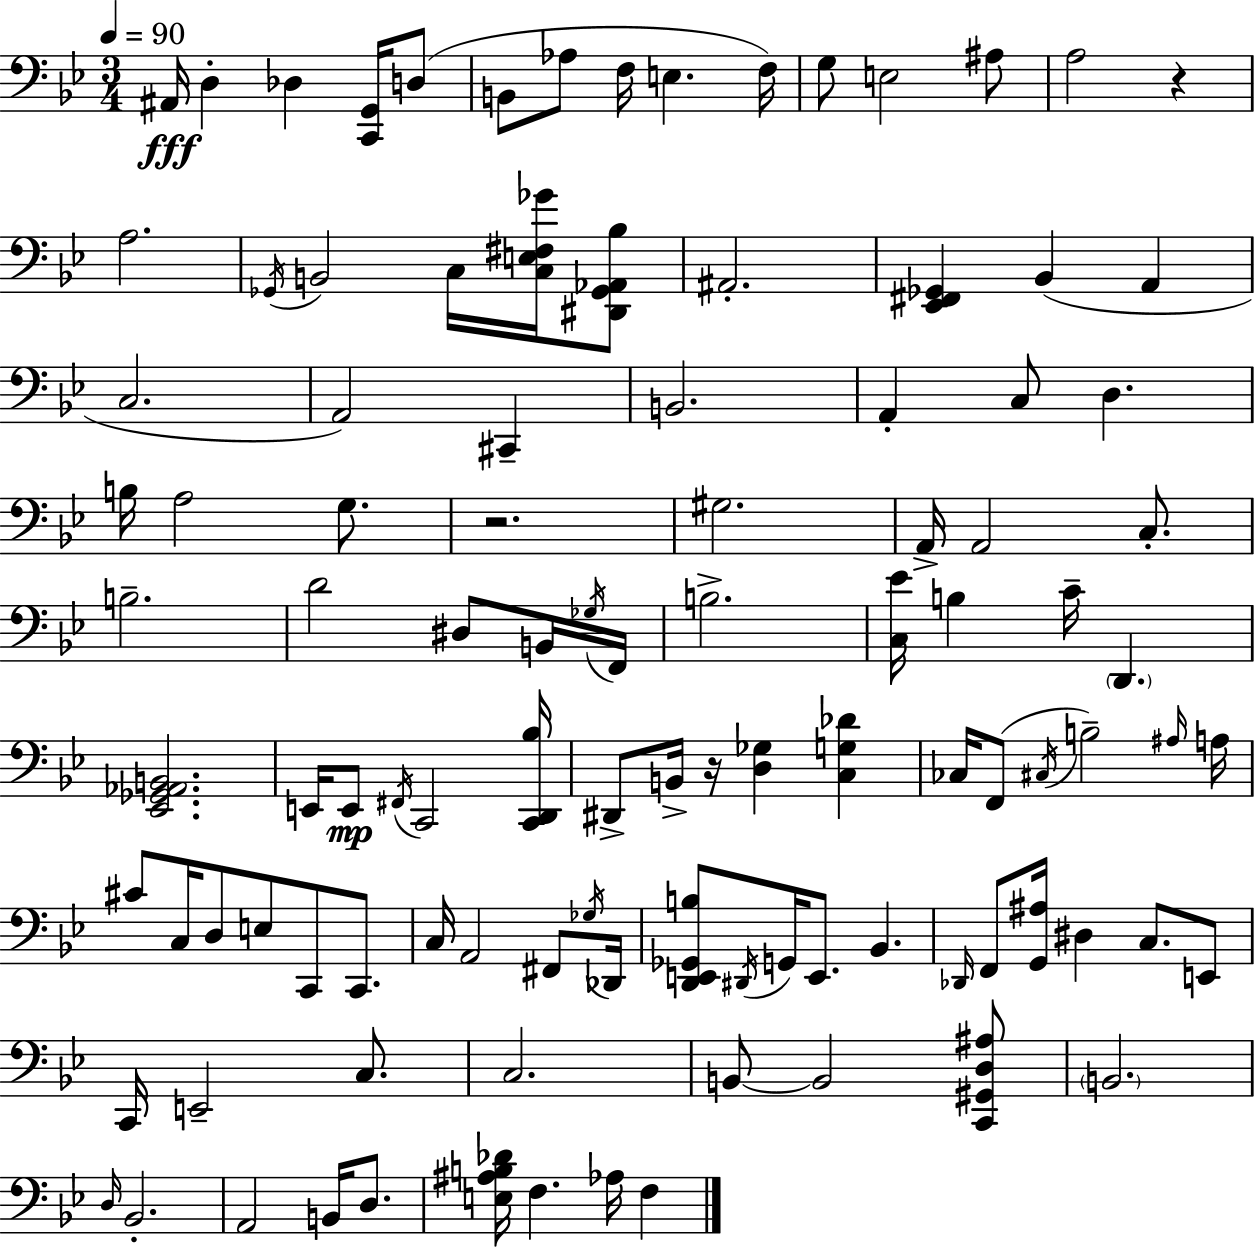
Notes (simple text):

A#2/s D3/q Db3/q [C2,G2]/s D3/e B2/e Ab3/e F3/s E3/q. F3/s G3/e E3/h A#3/e A3/h R/q A3/h. {Gb2/s} B2/h C3/s [C3,E3,F#3,Gb4]/s [D#2,Gb2,Ab2,Bb3]/e A#2/h. [Eb2,F#2,Gb2]/q Bb2/q A2/q C3/h. A2/h C#2/q B2/h. A2/q C3/e D3/q. B3/s A3/h G3/e. R/h. G#3/h. A2/s A2/h C3/e. B3/h. D4/h D#3/e B2/s {Gb3/s} F2/s B3/h. [C3,Eb4]/s B3/q C4/s D2/q. [Eb2,Gb2,Ab2,B2]/h. E2/s E2/e {F#2/s} C2/h [C2,D2,Bb3]/s D#2/e B2/s R/s [D3,Gb3]/q [C3,G3,Db4]/q Cb3/s F2/e {C#3/s} B3/h {A#3/s} A3/s C#4/e C3/s D3/e E3/e C2/e C2/e. C3/s A2/h F#2/e {Gb3/s} Db2/s [D2,E2,Gb2,B3]/e {D#2/s} G2/s E2/e. Bb2/q. {Db2/s} F2/e [G2,A#3]/s D#3/q C3/e. E2/e C2/s E2/h C3/e. C3/h. B2/e B2/h [C2,G#2,D3,A#3]/e B2/h. {D3/s} Bb2/h. A2/h B2/s D3/e. [E3,A#3,B3,Db4]/s F3/q. Ab3/s F3/q